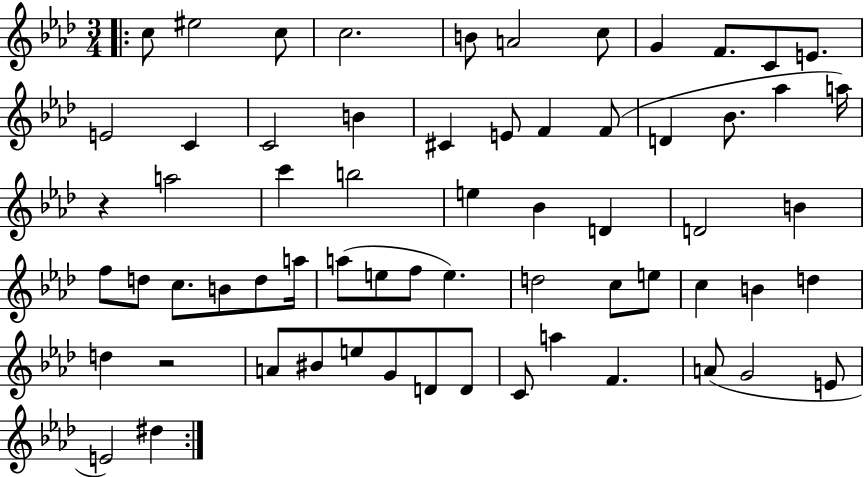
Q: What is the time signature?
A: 3/4